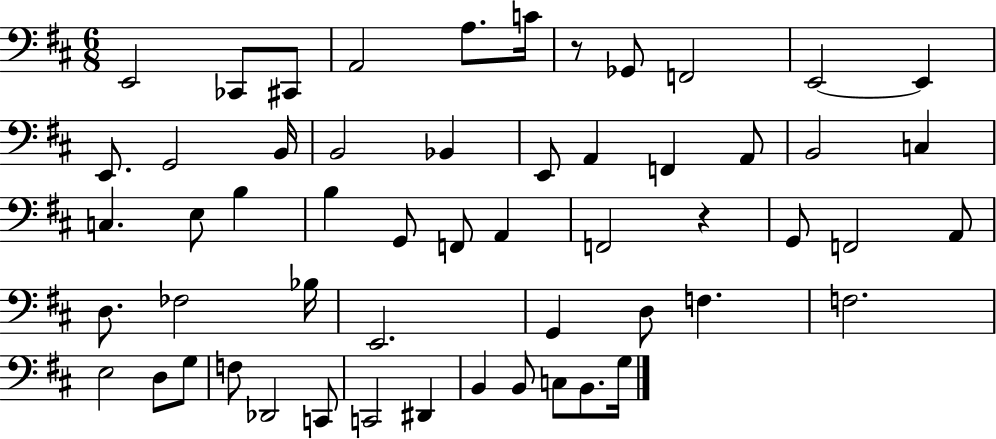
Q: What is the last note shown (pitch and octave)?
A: G3